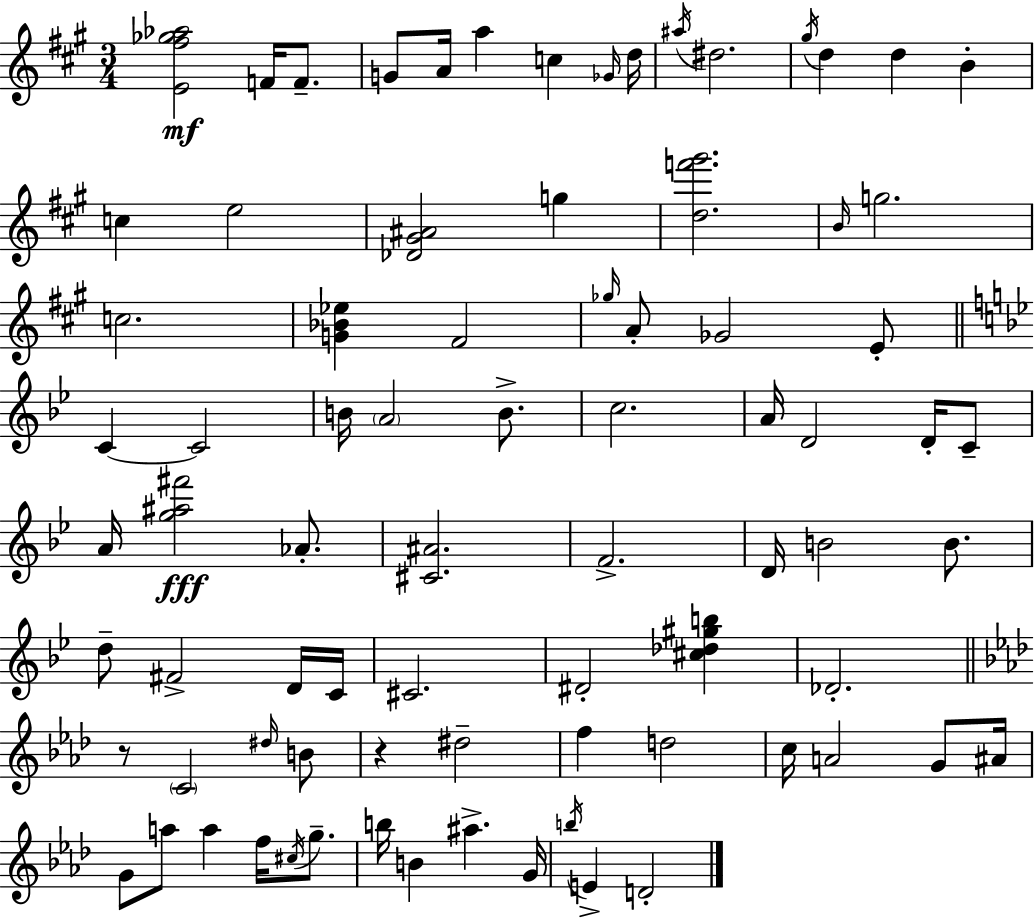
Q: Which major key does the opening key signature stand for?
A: A major